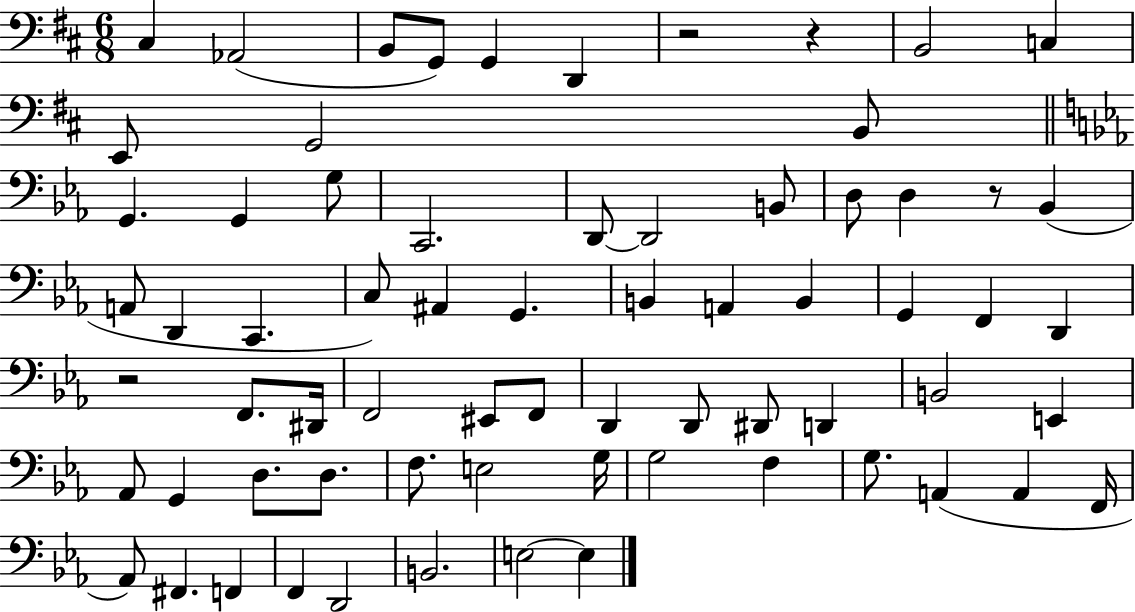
{
  \clef bass
  \numericTimeSignature
  \time 6/8
  \key d \major
  cis4 aes,2( | b,8 g,8) g,4 d,4 | r2 r4 | b,2 c4 | \break e,8 g,2 b,8 | \bar "||" \break \key ees \major g,4. g,4 g8 | c,2. | d,8~ d,2 b,8 | d8 d4 r8 bes,4( | \break a,8 d,4 c,4. | c8) ais,4 g,4. | b,4 a,4 b,4 | g,4 f,4 d,4 | \break r2 f,8. dis,16 | f,2 eis,8 f,8 | d,4 d,8 dis,8 d,4 | b,2 e,4 | \break aes,8 g,4 d8. d8. | f8. e2 g16 | g2 f4 | g8. a,4( a,4 f,16 | \break aes,8) fis,4. f,4 | f,4 d,2 | b,2. | e2~ e4 | \break \bar "|."
}